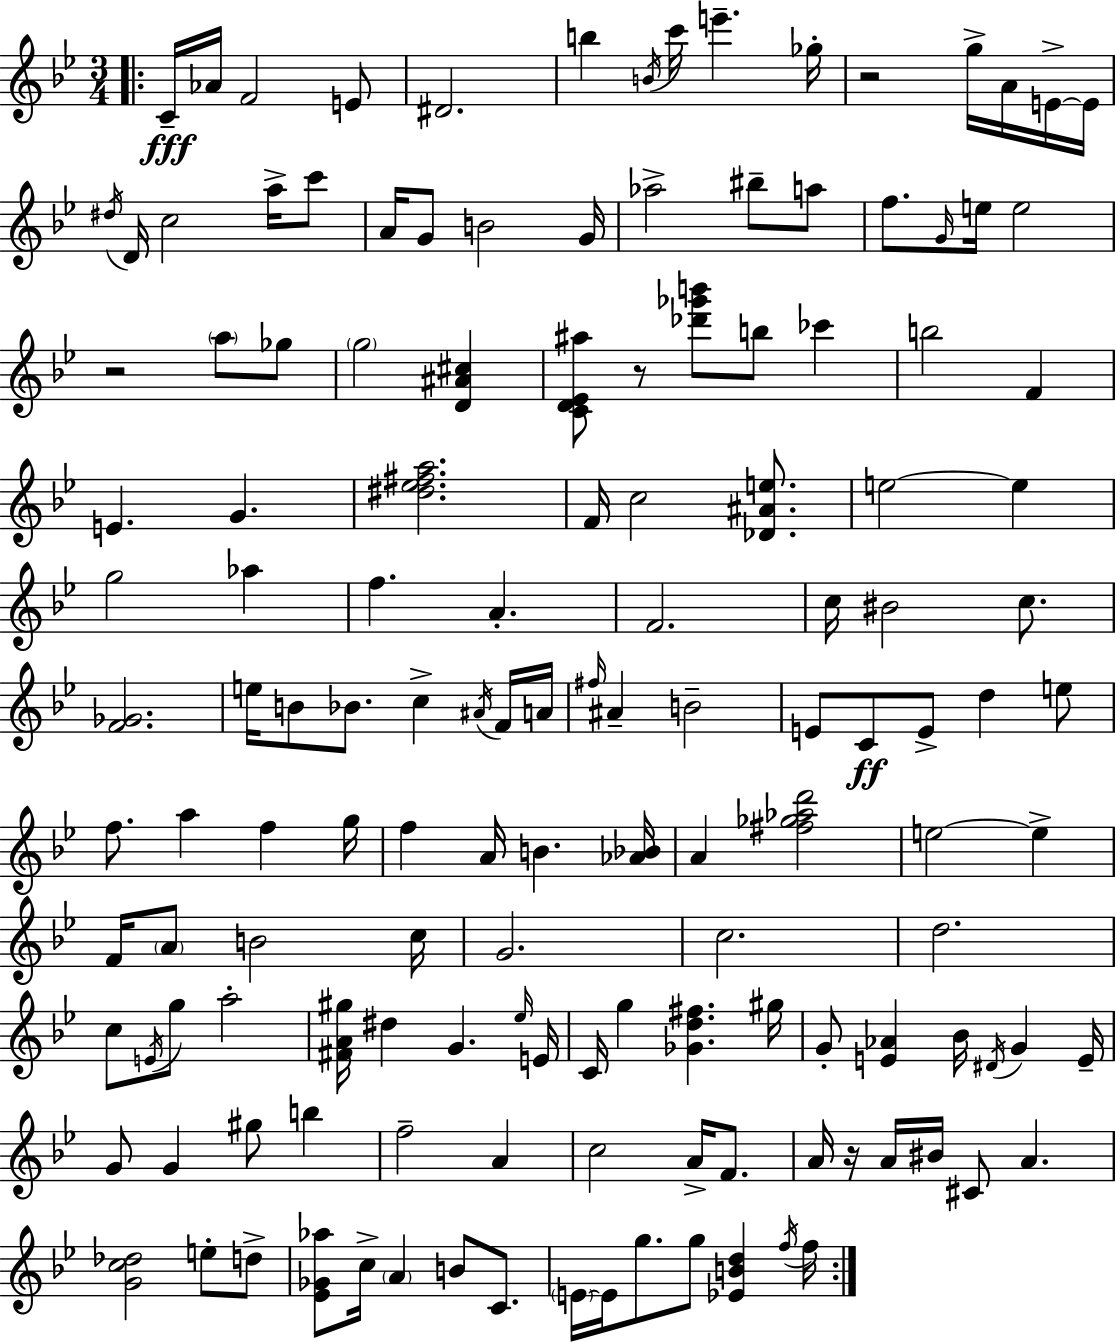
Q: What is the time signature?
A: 3/4